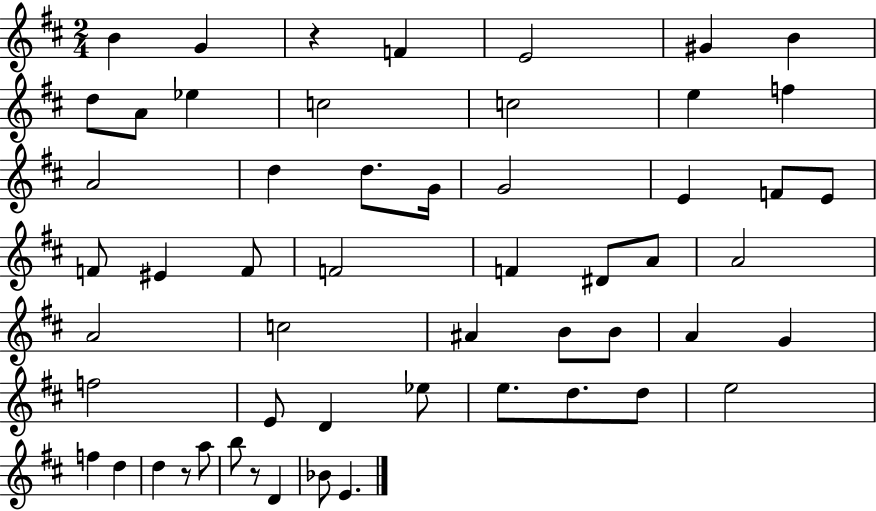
X:1
T:
M:2/4
L:1/8
K:D
B2 G2 | z2 =F2 | E4 | ^G2 B2 |
d A _e2 | =c4 | =c4 | e2 =f2 |
A4 | d2 d3/2 G/2 | G4 | E2 =F E |
=F ^E2 =F | =F4 | =F2 ^D A | A4 |
A4 | =c4 | ^A2 B B | A2 G2 |
=f4 | E D2 _e | e3/2 d3/2 d | e4 |
=f2 d2 | d2 z a | b z D2 | _B E3 |]